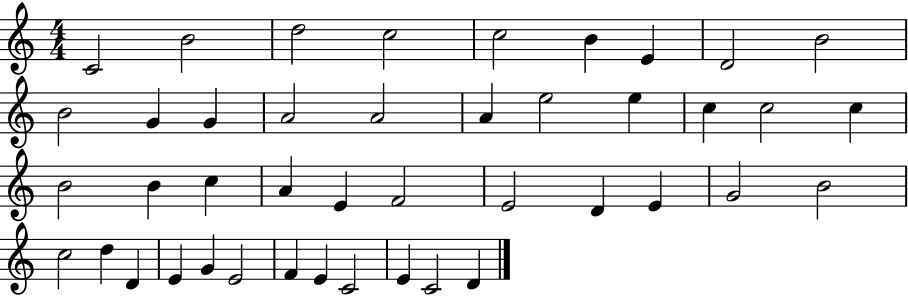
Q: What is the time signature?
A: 4/4